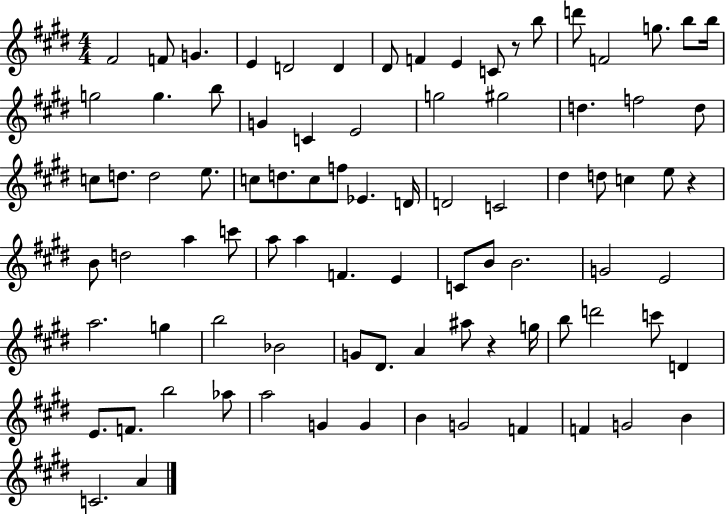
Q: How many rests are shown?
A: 3